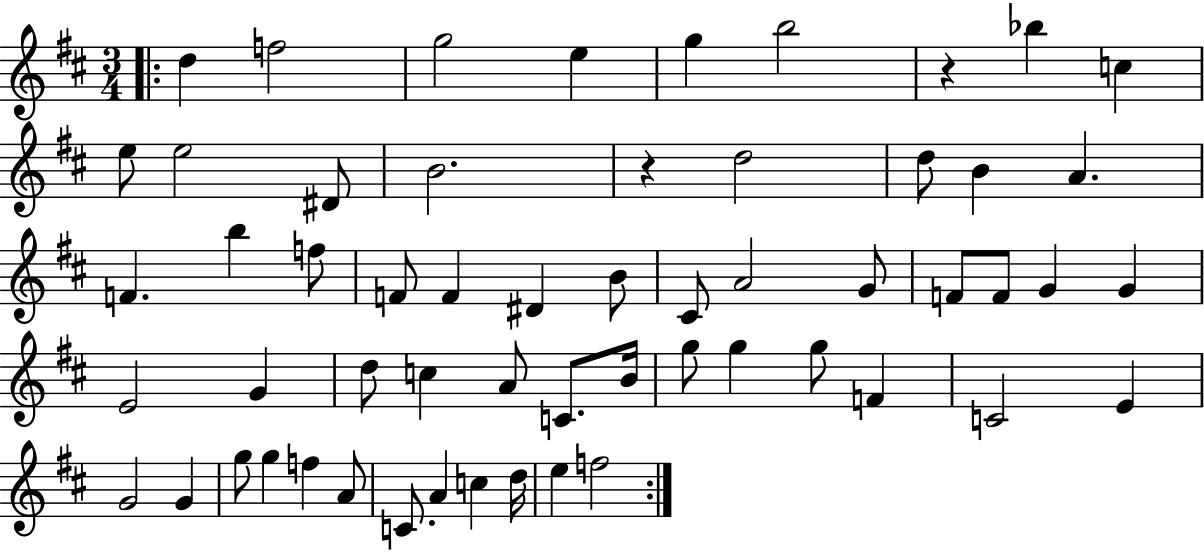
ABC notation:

X:1
T:
M:3/4
L:1/8
K:D
|: d2 =f4 | g4 e2 | g2 b4 | z2 _b2 =c2 |
e e4 ^D | B6 | z2 d4 | d B2 A3 |
=F3 b2 =f | =F =F2 ^D2 B | C A4 G | =F =F G2 G2 |
E4 G2 | d =c2 A =C3/2 B/2 | g g2 g =F2 | =C4 E2 |
G4 G2 | g g2 =f2 A | =C3/2 A2 =c2 d/2 | e2 =f4 :|